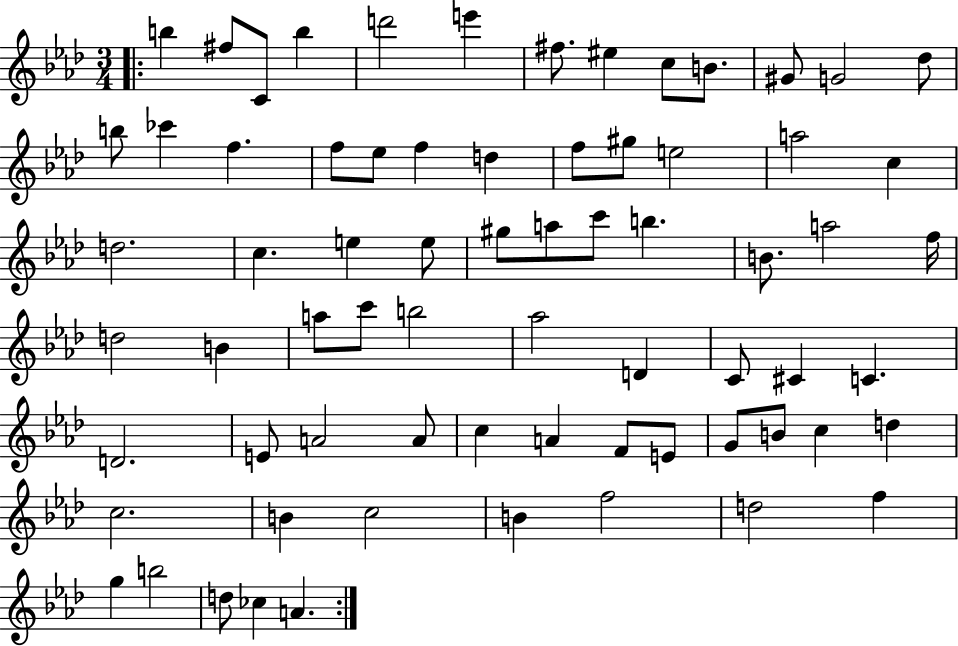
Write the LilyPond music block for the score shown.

{
  \clef treble
  \numericTimeSignature
  \time 3/4
  \key aes \major
  \repeat volta 2 { \bar ".|:" b''4 fis''8 c'8 b''4 | d'''2 e'''4 | fis''8. eis''4 c''8 b'8. | gis'8 g'2 des''8 | \break b''8 ces'''4 f''4. | f''8 ees''8 f''4 d''4 | f''8 gis''8 e''2 | a''2 c''4 | \break d''2. | c''4. e''4 e''8 | gis''8 a''8 c'''8 b''4. | b'8. a''2 f''16 | \break d''2 b'4 | a''8 c'''8 b''2 | aes''2 d'4 | c'8 cis'4 c'4. | \break d'2. | e'8 a'2 a'8 | c''4 a'4 f'8 e'8 | g'8 b'8 c''4 d''4 | \break c''2. | b'4 c''2 | b'4 f''2 | d''2 f''4 | \break g''4 b''2 | d''8 ces''4 a'4. | }
}